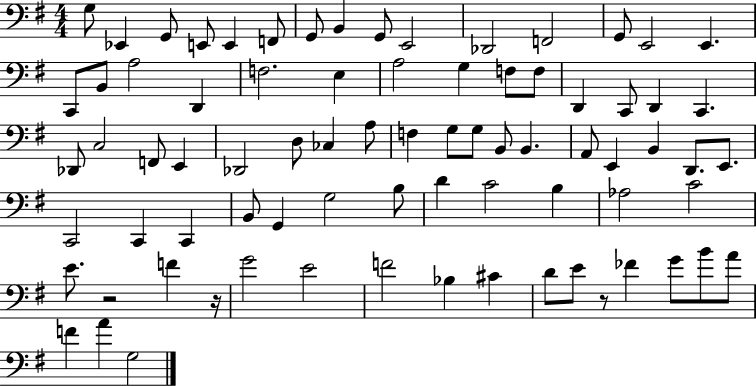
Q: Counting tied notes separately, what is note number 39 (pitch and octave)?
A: G3